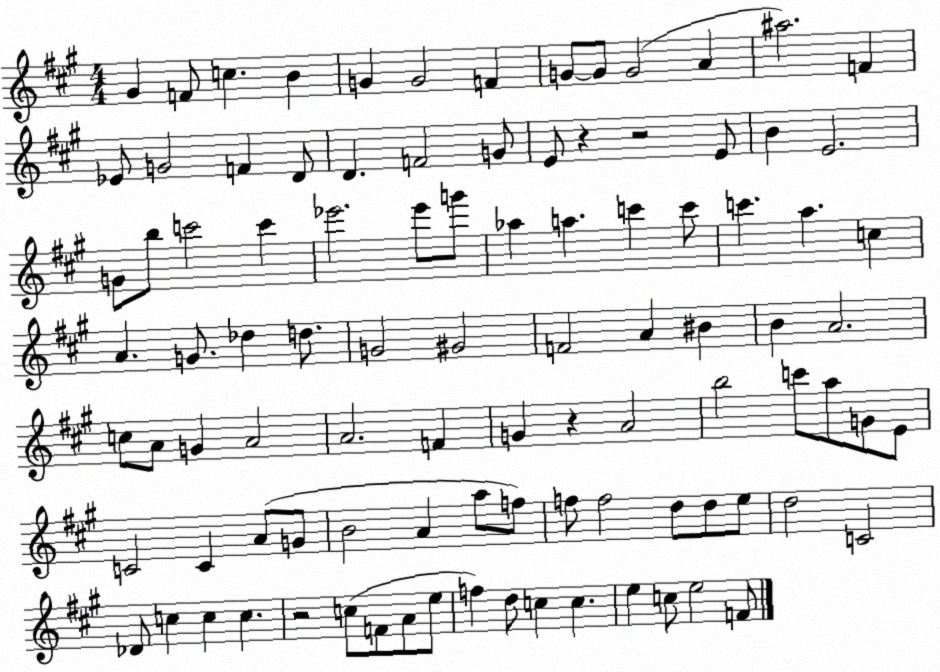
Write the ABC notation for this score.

X:1
T:
M:4/4
L:1/8
K:A
G2 =F =c3 B2 | =G2 =G4 =F2 | =G- =G (=G4 A2 | ^a6) =F2 |
_E =G4 =F2 D | D3 =F4 =G | E z2 z4 E | B2 E6 |
=G b =c'4 =c'2 | _e'6 _e' =g' | _a2 =a3 =c'2 =c' | =c'3 a3 =c2 |
A3 =G3/2 _d2 =d3/2 | =G4 ^G4 | =F4 A2 ^B2 | B2 A6 |
=c A =G2 A4 | A6 =F2 | =G2 z2 A4 | b4 =c' a =G E |
=C4 =C2 (A =G | B4 A2 a =f) | =f =f4 d d e | d4 =C4 |
_D =c2 =c2 =c3 | z4 (=c =F A e | =f2) d =c2 =c3 | e2 =c e4 =F |]